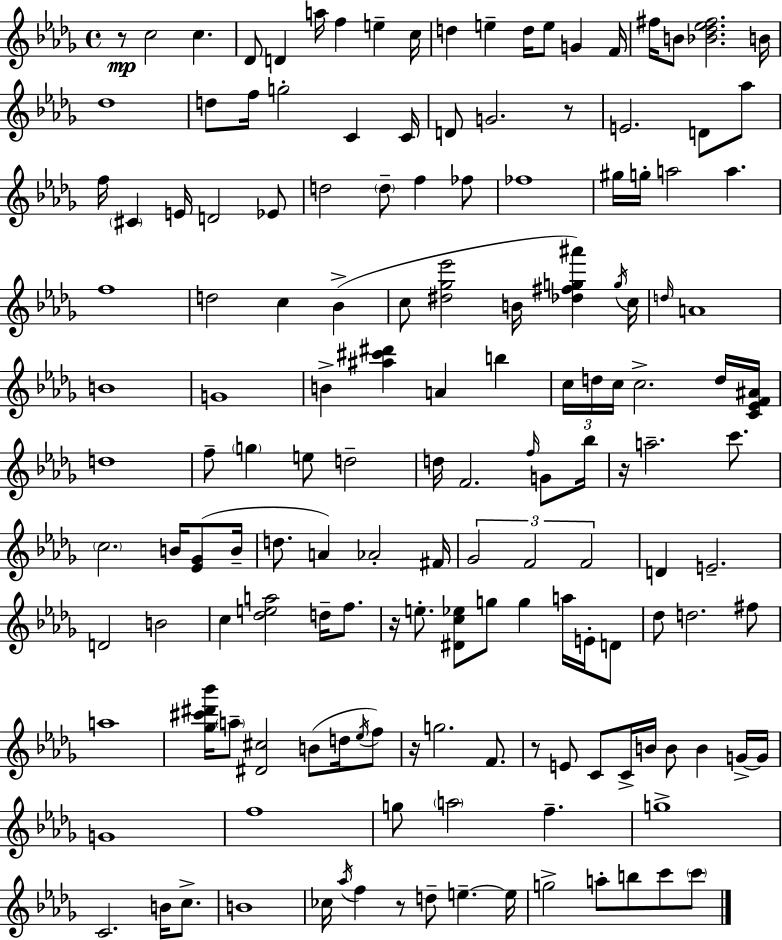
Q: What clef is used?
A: treble